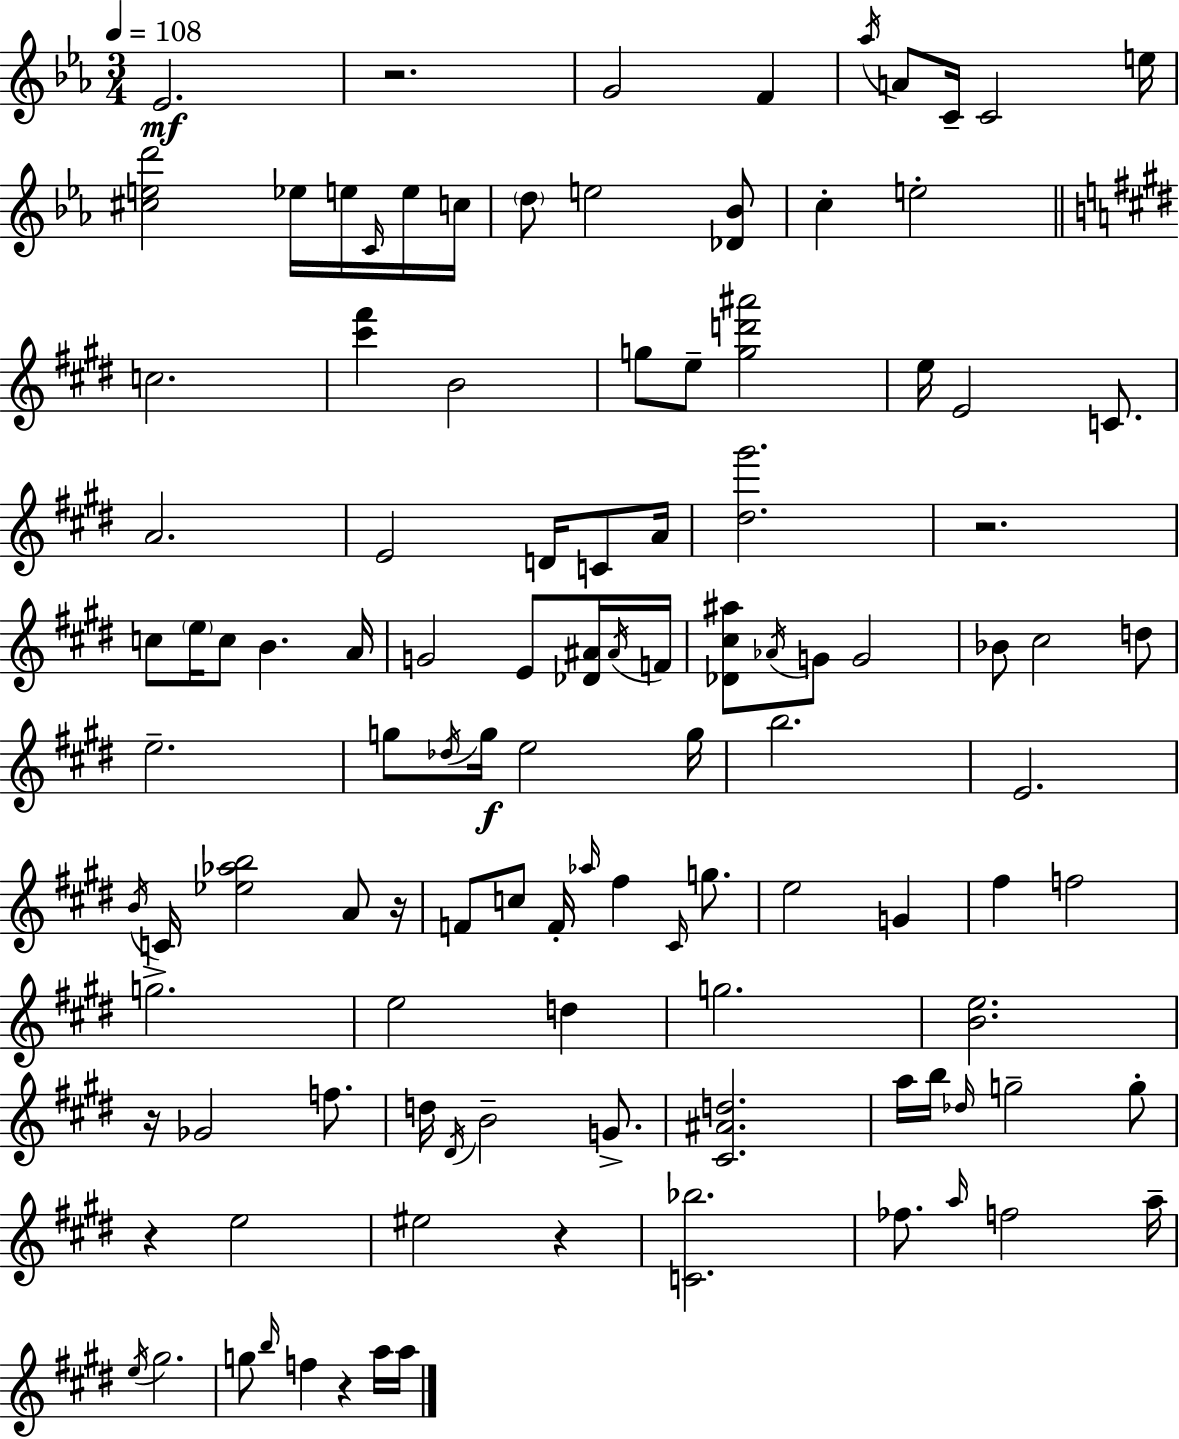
{
  \clef treble
  \numericTimeSignature
  \time 3/4
  \key c \minor
  \tempo 4 = 108
  ees'2.\mf | r2. | g'2 f'4 | \acciaccatura { aes''16 } a'8 c'16-- c'2 e''16 | \break <cis'' e'' d'''>2 ees''16 e''16 \grace { c'16 } e''16 c''16 | \parenthesize d''8 e''2 <des' bes'>8 | c''4-. e''2-. | \bar "||" \break \key e \major c''2. | <cis''' fis'''>4 b'2 | g''8 e''8-- <g'' d''' ais'''>2 | e''16 e'2 c'8. | \break a'2. | e'2 d'16 c'8 a'16 | <dis'' gis'''>2. | r2. | \break c''8 \parenthesize e''16 c''8 b'4. a'16 | g'2 e'8 <des' ais'>16 \acciaccatura { ais'16 } f'16 | <des' cis'' ais''>8 \acciaccatura { aes'16 } g'8 g'2 | bes'8 cis''2 d''8 | \break e''2.-- | g''8 \acciaccatura { des''16 } g''16\f e''2 g''16 | b''2. | e'2. | \break \acciaccatura { b'16 } c'16 <ees'' aes'' b''>2 a'8 r16 | f'8 c''8 f'16-. \grace { aes''16 } fis''4 \grace { cis'16 } g''8. | e''2 g'4 | fis''4 f''2 | \break g''2.-> | e''2 d''4 | g''2. | <b' e''>2. | \break r16 ges'2 f''8. | d''16 \acciaccatura { dis'16 } b'2-- g'8.-> | <cis' ais' d''>2. | a''16 b''16 \grace { des''16 } g''2-- g''8-. | \break r4 e''2 | eis''2 r4 | <c' bes''>2. | fes''8. \grace { a''16 } f''2 a''16-- | \break \acciaccatura { e''16 } gis''2. | g''8 \grace { b''16 } f''4 r4 a''16 a''16 | \bar "|."
}